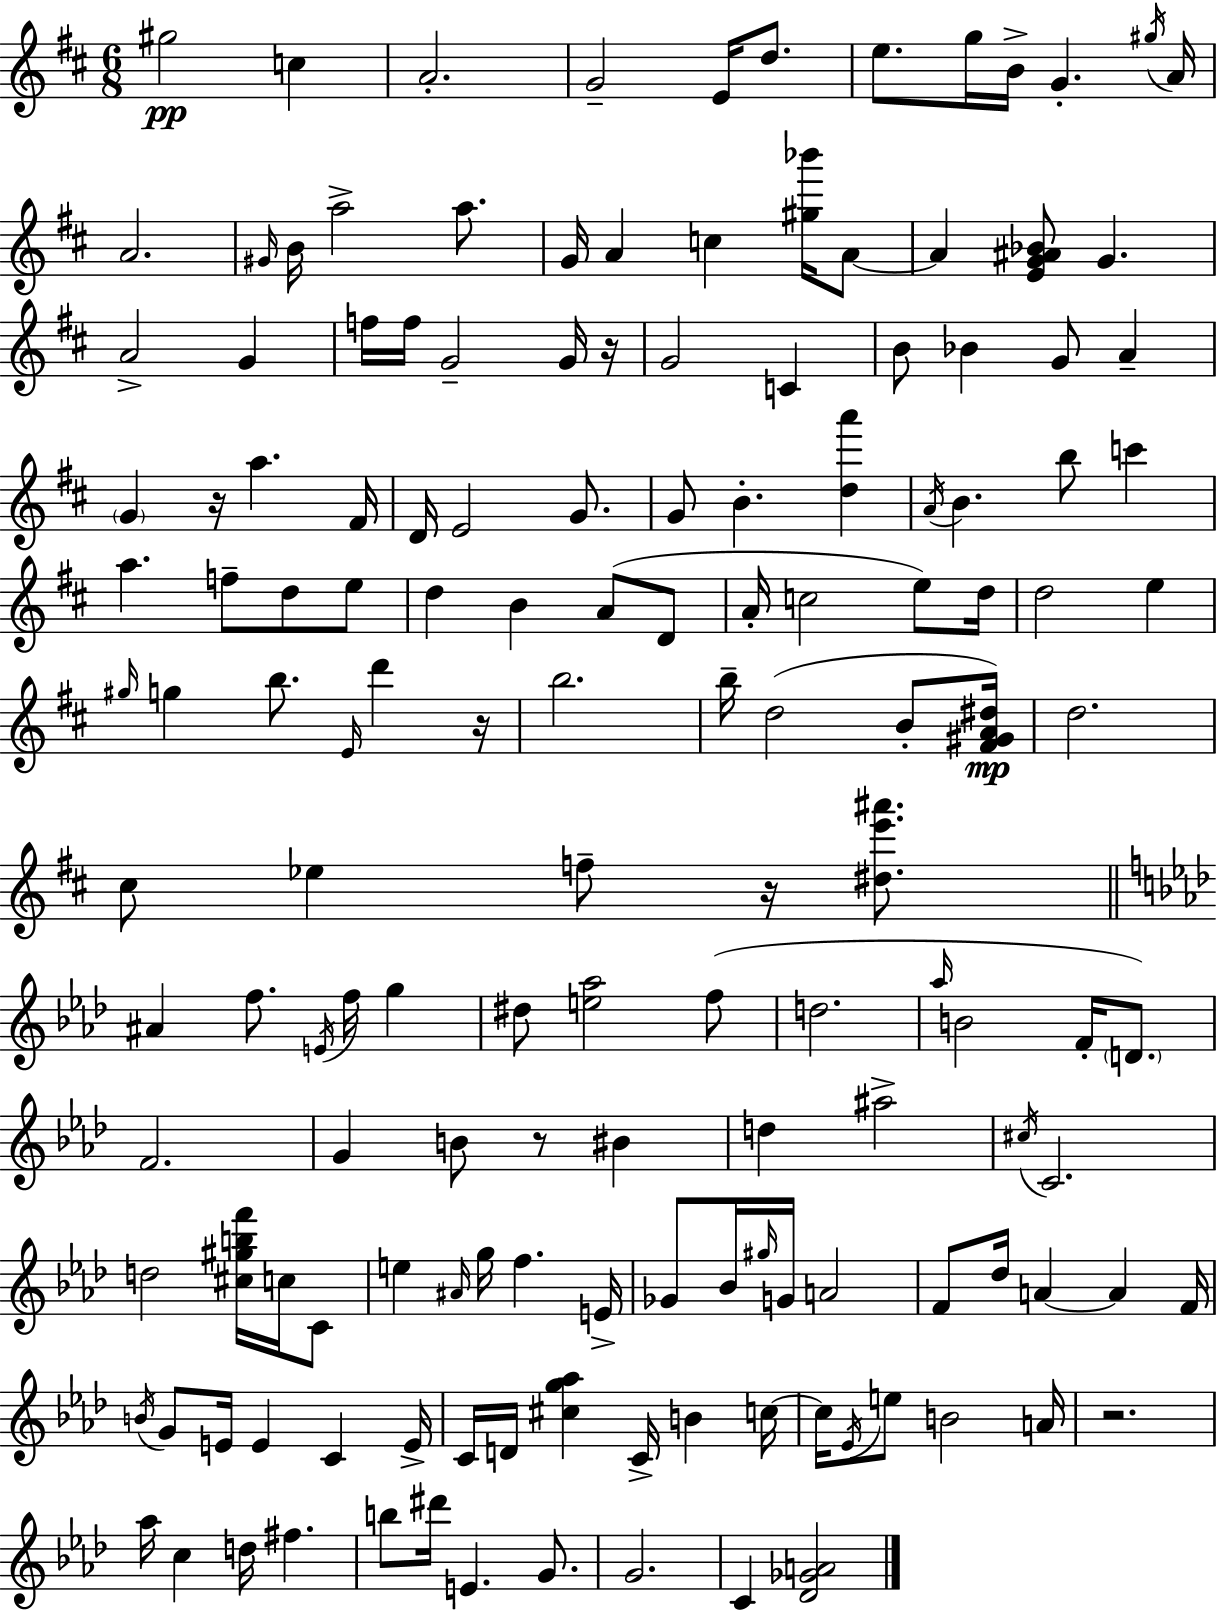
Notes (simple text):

G#5/h C5/q A4/h. G4/h E4/s D5/e. E5/e. G5/s B4/s G4/q. {G#5/s} A4/s A4/h. {G#4/s} B4/s A5/h A5/e. G4/s A4/q C5/q [G#5,Bb6]/s A4/e A4/q [E4,G4,A#4,Bb4]/e G4/q. A4/h G4/q F5/s F5/s G4/h G4/s R/s G4/h C4/q B4/e Bb4/q G4/e A4/q G4/q R/s A5/q. F#4/s D4/s E4/h G4/e. G4/e B4/q. [D5,A6]/q {A4/s} B4/q. B5/e C6/q A5/q. F5/e D5/e E5/e D5/q B4/q A4/e D4/e A4/s C5/h E5/e D5/s D5/h E5/q {G#5/s} G5/q B5/e. {E4/s} D6/q R/s B5/h. B5/s D5/h B4/e [F#4,G#4,A4,D#5]/s D5/h. C#5/e Eb5/q F5/e R/s [D#5,E6,A#6]/e. A#4/q F5/e. {E4/s} F5/s G5/q D#5/e [E5,Ab5]/h F5/e D5/h. {Ab5/s} B4/h F4/s D4/e. F4/h. G4/q B4/e R/e B#4/q D5/q A#5/h {C#5/s} C4/h. D5/h [C#5,G#5,B5,F6]/s C5/s C4/e E5/q {A#4/s} G5/s F5/q. E4/s Gb4/e Bb4/s {G#5/s} G4/s A4/h F4/e Db5/s A4/q A4/q F4/s {B4/s} G4/e E4/s E4/q C4/q E4/s C4/s D4/s [C#5,G5,Ab5]/q C4/s B4/q C5/s C5/s {Eb4/s} E5/e B4/h A4/s R/h. Ab5/s C5/q D5/s F#5/q. B5/e D#6/s E4/q. G4/e. G4/h. C4/q [Db4,Gb4,A4]/h